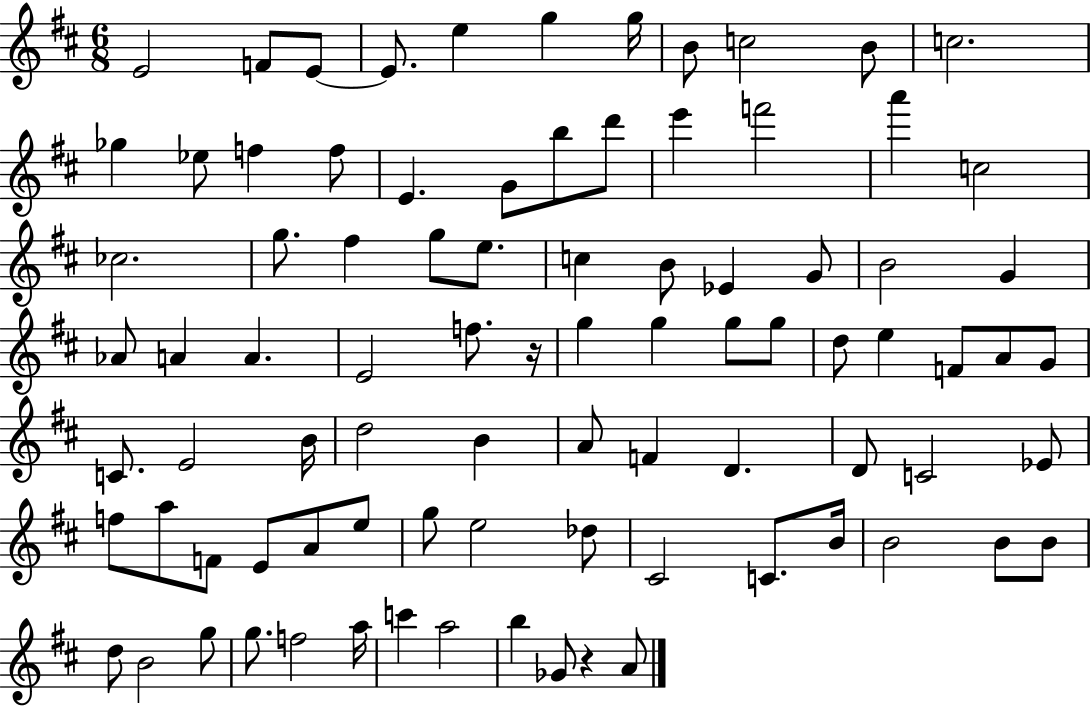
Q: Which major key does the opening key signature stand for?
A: D major